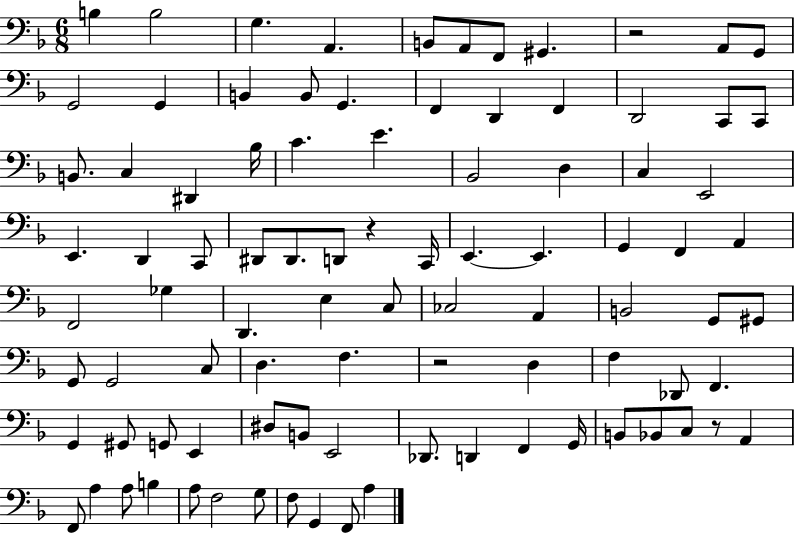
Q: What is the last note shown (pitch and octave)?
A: A3